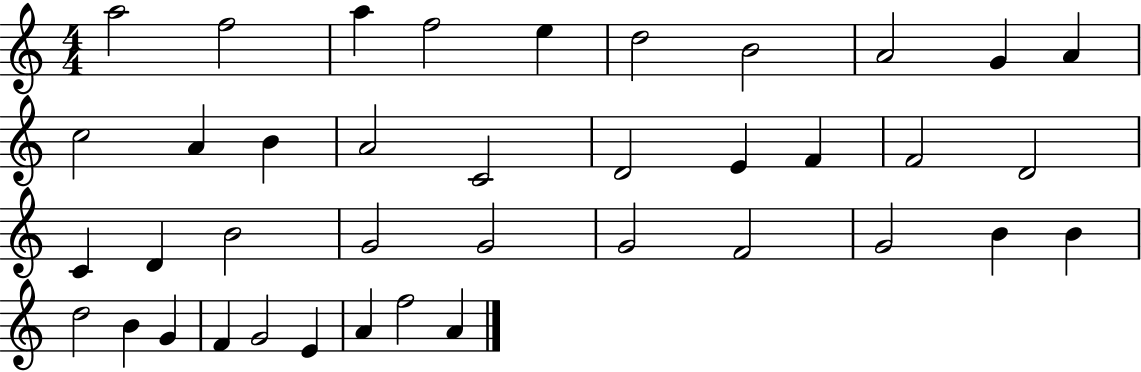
A5/h F5/h A5/q F5/h E5/q D5/h B4/h A4/h G4/q A4/q C5/h A4/q B4/q A4/h C4/h D4/h E4/q F4/q F4/h D4/h C4/q D4/q B4/h G4/h G4/h G4/h F4/h G4/h B4/q B4/q D5/h B4/q G4/q F4/q G4/h E4/q A4/q F5/h A4/q